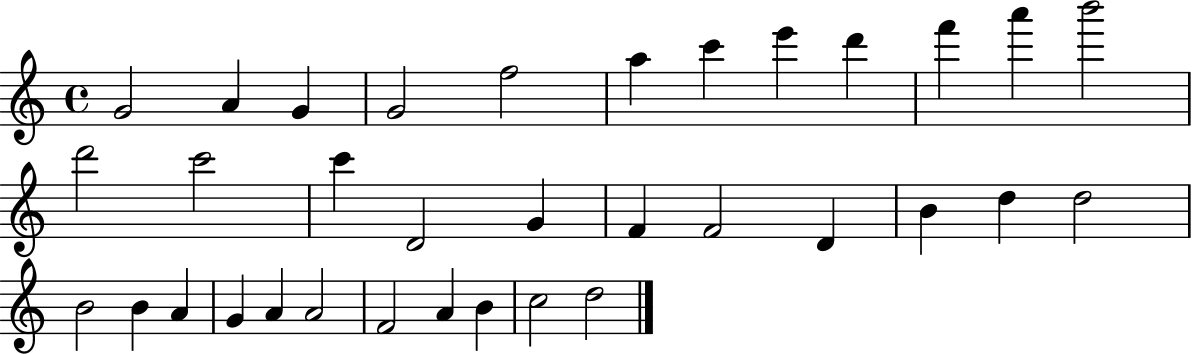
{
  \clef treble
  \time 4/4
  \defaultTimeSignature
  \key c \major
  g'2 a'4 g'4 | g'2 f''2 | a''4 c'''4 e'''4 d'''4 | f'''4 a'''4 b'''2 | \break d'''2 c'''2 | c'''4 d'2 g'4 | f'4 f'2 d'4 | b'4 d''4 d''2 | \break b'2 b'4 a'4 | g'4 a'4 a'2 | f'2 a'4 b'4 | c''2 d''2 | \break \bar "|."
}